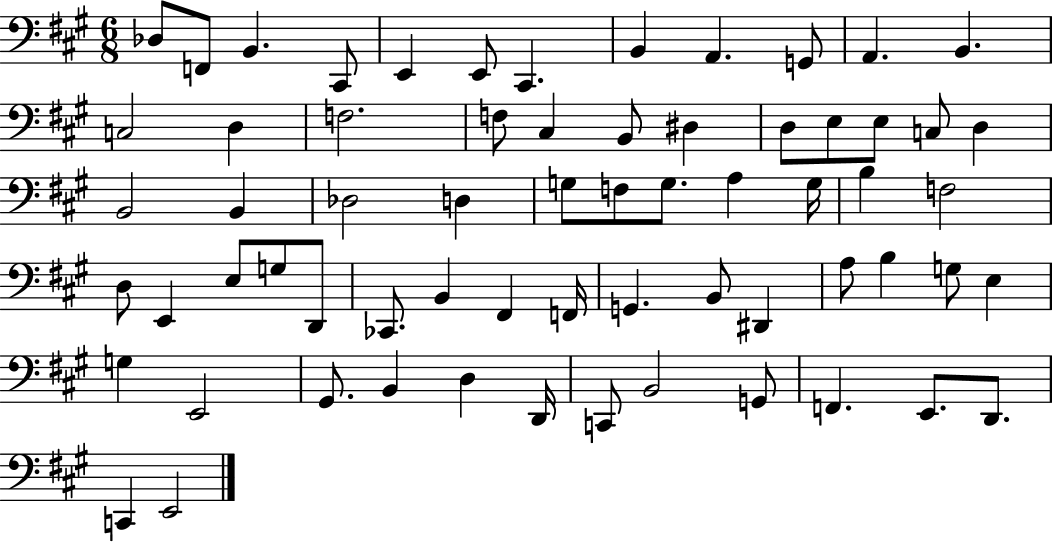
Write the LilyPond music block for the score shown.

{
  \clef bass
  \numericTimeSignature
  \time 6/8
  \key a \major
  des8 f,8 b,4. cis,8 | e,4 e,8 cis,4. | b,4 a,4. g,8 | a,4. b,4. | \break c2 d4 | f2. | f8 cis4 b,8 dis4 | d8 e8 e8 c8 d4 | \break b,2 b,4 | des2 d4 | g8 f8 g8. a4 g16 | b4 f2 | \break d8 e,4 e8 g8 d,8 | ces,8. b,4 fis,4 f,16 | g,4. b,8 dis,4 | a8 b4 g8 e4 | \break g4 e,2 | gis,8. b,4 d4 d,16 | c,8 b,2 g,8 | f,4. e,8. d,8. | \break c,4 e,2 | \bar "|."
}